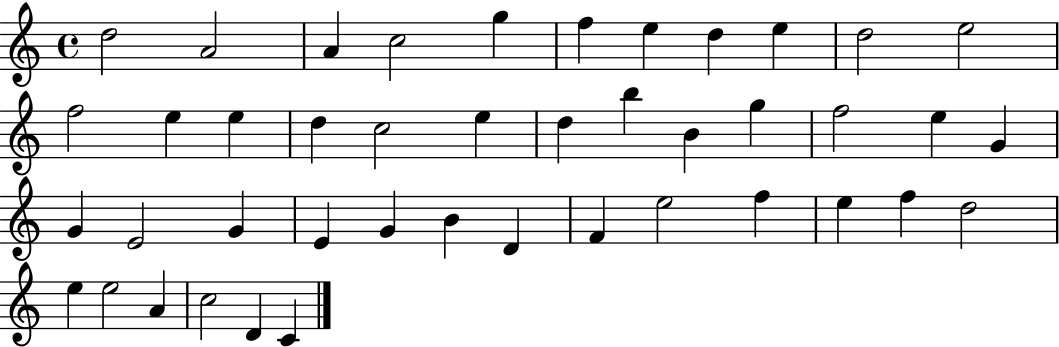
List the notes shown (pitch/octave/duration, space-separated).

D5/h A4/h A4/q C5/h G5/q F5/q E5/q D5/q E5/q D5/h E5/h F5/h E5/q E5/q D5/q C5/h E5/q D5/q B5/q B4/q G5/q F5/h E5/q G4/q G4/q E4/h G4/q E4/q G4/q B4/q D4/q F4/q E5/h F5/q E5/q F5/q D5/h E5/q E5/h A4/q C5/h D4/q C4/q